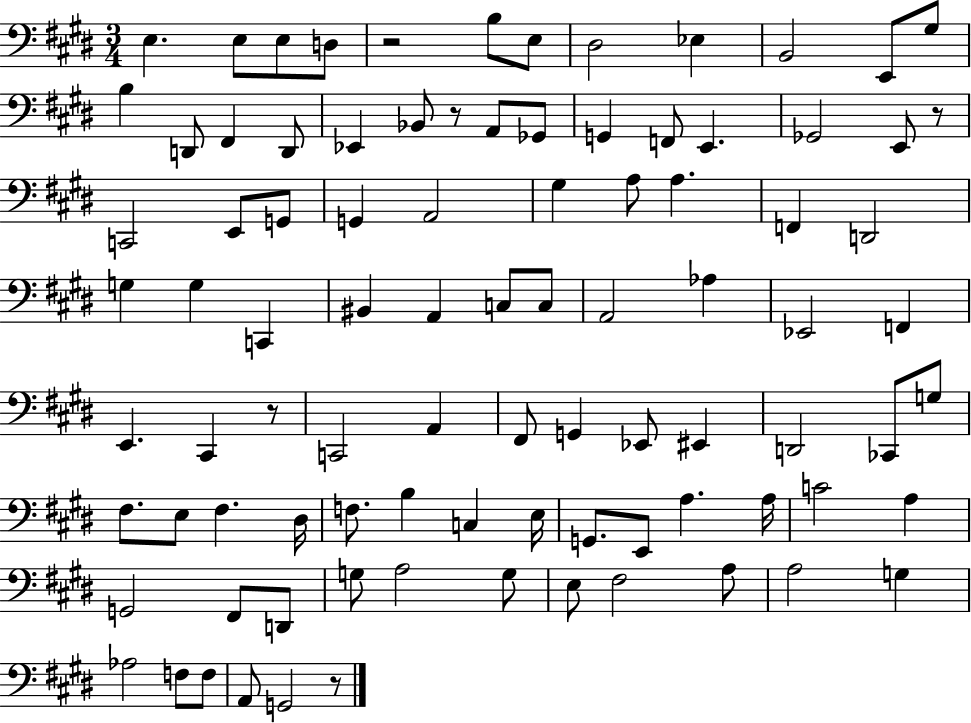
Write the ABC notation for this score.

X:1
T:
M:3/4
L:1/8
K:E clef=bass
E,3 E, E, =D, | z4 B, E, | D,4 _E,2 | B,,4 E,, G, |
B,2 =D,, F,,2 =D,, | _E,,2 _B,, z A,, _G,, | =G,,2 =F,, E,,3 | _G,,4 E,, z |
=C,,4 E,, =G,, | =G,,2 A,,4 | G,2 A, A,3 | =F,,2 =D,,4 |
=G,2 =G,2 =C,,2 | ^B,,2 A,,2 =C, =C, | A,,4 _A,2 | _E,,4 =F,,2 |
E,,3 C,,2 z | =C,,4 A,,2 | F,, =G,,2 _E,, ^E,,2 | =D,,4 _C,, =G, |
F,3/2 E, F,3 D,/2 | =F,3/2 B,2 =C,2 E,/2 | =G,,3/2 E,, A,3 A,/2 | =C4 A,2 |
=G,,4 F,, =D,, | =G, A,4 =G, | E, F,4 A, | A,4 =G,2 |
_A,4 =F, =F, | A,, =G,,4 z |]